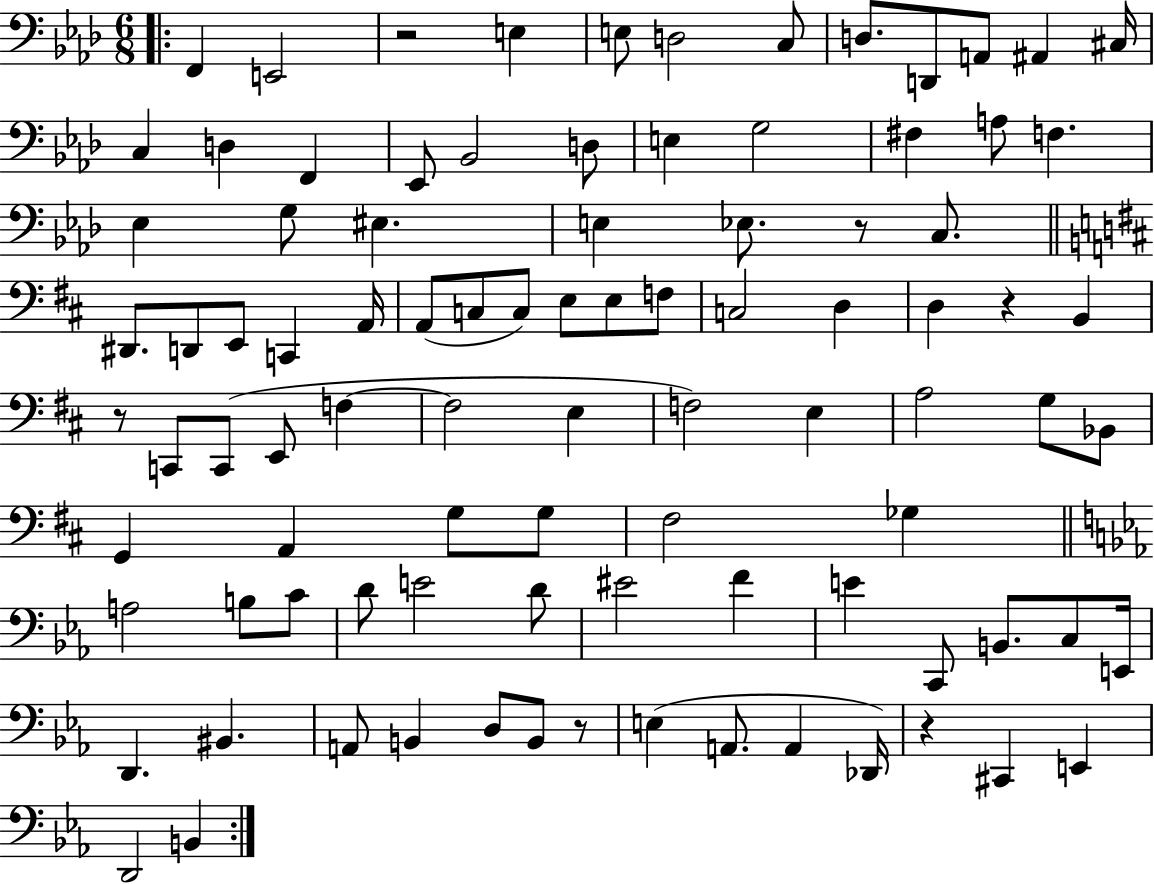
F2/q E2/h R/h E3/q E3/e D3/h C3/e D3/e. D2/e A2/e A#2/q C#3/s C3/q D3/q F2/q Eb2/e Bb2/h D3/e E3/q G3/h F#3/q A3/e F3/q. Eb3/q G3/e E#3/q. E3/q Eb3/e. R/e C3/e. D#2/e. D2/e E2/e C2/q A2/s A2/e C3/e C3/e E3/e E3/e F3/e C3/h D3/q D3/q R/q B2/q R/e C2/e C2/e E2/e F3/q F3/h E3/q F3/h E3/q A3/h G3/e Bb2/e G2/q A2/q G3/e G3/e F#3/h Gb3/q A3/h B3/e C4/e D4/e E4/h D4/e E#4/h F4/q E4/q C2/e B2/e. C3/e E2/s D2/q. B#2/q. A2/e B2/q D3/e B2/e R/e E3/q A2/e. A2/q Db2/s R/q C#2/q E2/q D2/h B2/q